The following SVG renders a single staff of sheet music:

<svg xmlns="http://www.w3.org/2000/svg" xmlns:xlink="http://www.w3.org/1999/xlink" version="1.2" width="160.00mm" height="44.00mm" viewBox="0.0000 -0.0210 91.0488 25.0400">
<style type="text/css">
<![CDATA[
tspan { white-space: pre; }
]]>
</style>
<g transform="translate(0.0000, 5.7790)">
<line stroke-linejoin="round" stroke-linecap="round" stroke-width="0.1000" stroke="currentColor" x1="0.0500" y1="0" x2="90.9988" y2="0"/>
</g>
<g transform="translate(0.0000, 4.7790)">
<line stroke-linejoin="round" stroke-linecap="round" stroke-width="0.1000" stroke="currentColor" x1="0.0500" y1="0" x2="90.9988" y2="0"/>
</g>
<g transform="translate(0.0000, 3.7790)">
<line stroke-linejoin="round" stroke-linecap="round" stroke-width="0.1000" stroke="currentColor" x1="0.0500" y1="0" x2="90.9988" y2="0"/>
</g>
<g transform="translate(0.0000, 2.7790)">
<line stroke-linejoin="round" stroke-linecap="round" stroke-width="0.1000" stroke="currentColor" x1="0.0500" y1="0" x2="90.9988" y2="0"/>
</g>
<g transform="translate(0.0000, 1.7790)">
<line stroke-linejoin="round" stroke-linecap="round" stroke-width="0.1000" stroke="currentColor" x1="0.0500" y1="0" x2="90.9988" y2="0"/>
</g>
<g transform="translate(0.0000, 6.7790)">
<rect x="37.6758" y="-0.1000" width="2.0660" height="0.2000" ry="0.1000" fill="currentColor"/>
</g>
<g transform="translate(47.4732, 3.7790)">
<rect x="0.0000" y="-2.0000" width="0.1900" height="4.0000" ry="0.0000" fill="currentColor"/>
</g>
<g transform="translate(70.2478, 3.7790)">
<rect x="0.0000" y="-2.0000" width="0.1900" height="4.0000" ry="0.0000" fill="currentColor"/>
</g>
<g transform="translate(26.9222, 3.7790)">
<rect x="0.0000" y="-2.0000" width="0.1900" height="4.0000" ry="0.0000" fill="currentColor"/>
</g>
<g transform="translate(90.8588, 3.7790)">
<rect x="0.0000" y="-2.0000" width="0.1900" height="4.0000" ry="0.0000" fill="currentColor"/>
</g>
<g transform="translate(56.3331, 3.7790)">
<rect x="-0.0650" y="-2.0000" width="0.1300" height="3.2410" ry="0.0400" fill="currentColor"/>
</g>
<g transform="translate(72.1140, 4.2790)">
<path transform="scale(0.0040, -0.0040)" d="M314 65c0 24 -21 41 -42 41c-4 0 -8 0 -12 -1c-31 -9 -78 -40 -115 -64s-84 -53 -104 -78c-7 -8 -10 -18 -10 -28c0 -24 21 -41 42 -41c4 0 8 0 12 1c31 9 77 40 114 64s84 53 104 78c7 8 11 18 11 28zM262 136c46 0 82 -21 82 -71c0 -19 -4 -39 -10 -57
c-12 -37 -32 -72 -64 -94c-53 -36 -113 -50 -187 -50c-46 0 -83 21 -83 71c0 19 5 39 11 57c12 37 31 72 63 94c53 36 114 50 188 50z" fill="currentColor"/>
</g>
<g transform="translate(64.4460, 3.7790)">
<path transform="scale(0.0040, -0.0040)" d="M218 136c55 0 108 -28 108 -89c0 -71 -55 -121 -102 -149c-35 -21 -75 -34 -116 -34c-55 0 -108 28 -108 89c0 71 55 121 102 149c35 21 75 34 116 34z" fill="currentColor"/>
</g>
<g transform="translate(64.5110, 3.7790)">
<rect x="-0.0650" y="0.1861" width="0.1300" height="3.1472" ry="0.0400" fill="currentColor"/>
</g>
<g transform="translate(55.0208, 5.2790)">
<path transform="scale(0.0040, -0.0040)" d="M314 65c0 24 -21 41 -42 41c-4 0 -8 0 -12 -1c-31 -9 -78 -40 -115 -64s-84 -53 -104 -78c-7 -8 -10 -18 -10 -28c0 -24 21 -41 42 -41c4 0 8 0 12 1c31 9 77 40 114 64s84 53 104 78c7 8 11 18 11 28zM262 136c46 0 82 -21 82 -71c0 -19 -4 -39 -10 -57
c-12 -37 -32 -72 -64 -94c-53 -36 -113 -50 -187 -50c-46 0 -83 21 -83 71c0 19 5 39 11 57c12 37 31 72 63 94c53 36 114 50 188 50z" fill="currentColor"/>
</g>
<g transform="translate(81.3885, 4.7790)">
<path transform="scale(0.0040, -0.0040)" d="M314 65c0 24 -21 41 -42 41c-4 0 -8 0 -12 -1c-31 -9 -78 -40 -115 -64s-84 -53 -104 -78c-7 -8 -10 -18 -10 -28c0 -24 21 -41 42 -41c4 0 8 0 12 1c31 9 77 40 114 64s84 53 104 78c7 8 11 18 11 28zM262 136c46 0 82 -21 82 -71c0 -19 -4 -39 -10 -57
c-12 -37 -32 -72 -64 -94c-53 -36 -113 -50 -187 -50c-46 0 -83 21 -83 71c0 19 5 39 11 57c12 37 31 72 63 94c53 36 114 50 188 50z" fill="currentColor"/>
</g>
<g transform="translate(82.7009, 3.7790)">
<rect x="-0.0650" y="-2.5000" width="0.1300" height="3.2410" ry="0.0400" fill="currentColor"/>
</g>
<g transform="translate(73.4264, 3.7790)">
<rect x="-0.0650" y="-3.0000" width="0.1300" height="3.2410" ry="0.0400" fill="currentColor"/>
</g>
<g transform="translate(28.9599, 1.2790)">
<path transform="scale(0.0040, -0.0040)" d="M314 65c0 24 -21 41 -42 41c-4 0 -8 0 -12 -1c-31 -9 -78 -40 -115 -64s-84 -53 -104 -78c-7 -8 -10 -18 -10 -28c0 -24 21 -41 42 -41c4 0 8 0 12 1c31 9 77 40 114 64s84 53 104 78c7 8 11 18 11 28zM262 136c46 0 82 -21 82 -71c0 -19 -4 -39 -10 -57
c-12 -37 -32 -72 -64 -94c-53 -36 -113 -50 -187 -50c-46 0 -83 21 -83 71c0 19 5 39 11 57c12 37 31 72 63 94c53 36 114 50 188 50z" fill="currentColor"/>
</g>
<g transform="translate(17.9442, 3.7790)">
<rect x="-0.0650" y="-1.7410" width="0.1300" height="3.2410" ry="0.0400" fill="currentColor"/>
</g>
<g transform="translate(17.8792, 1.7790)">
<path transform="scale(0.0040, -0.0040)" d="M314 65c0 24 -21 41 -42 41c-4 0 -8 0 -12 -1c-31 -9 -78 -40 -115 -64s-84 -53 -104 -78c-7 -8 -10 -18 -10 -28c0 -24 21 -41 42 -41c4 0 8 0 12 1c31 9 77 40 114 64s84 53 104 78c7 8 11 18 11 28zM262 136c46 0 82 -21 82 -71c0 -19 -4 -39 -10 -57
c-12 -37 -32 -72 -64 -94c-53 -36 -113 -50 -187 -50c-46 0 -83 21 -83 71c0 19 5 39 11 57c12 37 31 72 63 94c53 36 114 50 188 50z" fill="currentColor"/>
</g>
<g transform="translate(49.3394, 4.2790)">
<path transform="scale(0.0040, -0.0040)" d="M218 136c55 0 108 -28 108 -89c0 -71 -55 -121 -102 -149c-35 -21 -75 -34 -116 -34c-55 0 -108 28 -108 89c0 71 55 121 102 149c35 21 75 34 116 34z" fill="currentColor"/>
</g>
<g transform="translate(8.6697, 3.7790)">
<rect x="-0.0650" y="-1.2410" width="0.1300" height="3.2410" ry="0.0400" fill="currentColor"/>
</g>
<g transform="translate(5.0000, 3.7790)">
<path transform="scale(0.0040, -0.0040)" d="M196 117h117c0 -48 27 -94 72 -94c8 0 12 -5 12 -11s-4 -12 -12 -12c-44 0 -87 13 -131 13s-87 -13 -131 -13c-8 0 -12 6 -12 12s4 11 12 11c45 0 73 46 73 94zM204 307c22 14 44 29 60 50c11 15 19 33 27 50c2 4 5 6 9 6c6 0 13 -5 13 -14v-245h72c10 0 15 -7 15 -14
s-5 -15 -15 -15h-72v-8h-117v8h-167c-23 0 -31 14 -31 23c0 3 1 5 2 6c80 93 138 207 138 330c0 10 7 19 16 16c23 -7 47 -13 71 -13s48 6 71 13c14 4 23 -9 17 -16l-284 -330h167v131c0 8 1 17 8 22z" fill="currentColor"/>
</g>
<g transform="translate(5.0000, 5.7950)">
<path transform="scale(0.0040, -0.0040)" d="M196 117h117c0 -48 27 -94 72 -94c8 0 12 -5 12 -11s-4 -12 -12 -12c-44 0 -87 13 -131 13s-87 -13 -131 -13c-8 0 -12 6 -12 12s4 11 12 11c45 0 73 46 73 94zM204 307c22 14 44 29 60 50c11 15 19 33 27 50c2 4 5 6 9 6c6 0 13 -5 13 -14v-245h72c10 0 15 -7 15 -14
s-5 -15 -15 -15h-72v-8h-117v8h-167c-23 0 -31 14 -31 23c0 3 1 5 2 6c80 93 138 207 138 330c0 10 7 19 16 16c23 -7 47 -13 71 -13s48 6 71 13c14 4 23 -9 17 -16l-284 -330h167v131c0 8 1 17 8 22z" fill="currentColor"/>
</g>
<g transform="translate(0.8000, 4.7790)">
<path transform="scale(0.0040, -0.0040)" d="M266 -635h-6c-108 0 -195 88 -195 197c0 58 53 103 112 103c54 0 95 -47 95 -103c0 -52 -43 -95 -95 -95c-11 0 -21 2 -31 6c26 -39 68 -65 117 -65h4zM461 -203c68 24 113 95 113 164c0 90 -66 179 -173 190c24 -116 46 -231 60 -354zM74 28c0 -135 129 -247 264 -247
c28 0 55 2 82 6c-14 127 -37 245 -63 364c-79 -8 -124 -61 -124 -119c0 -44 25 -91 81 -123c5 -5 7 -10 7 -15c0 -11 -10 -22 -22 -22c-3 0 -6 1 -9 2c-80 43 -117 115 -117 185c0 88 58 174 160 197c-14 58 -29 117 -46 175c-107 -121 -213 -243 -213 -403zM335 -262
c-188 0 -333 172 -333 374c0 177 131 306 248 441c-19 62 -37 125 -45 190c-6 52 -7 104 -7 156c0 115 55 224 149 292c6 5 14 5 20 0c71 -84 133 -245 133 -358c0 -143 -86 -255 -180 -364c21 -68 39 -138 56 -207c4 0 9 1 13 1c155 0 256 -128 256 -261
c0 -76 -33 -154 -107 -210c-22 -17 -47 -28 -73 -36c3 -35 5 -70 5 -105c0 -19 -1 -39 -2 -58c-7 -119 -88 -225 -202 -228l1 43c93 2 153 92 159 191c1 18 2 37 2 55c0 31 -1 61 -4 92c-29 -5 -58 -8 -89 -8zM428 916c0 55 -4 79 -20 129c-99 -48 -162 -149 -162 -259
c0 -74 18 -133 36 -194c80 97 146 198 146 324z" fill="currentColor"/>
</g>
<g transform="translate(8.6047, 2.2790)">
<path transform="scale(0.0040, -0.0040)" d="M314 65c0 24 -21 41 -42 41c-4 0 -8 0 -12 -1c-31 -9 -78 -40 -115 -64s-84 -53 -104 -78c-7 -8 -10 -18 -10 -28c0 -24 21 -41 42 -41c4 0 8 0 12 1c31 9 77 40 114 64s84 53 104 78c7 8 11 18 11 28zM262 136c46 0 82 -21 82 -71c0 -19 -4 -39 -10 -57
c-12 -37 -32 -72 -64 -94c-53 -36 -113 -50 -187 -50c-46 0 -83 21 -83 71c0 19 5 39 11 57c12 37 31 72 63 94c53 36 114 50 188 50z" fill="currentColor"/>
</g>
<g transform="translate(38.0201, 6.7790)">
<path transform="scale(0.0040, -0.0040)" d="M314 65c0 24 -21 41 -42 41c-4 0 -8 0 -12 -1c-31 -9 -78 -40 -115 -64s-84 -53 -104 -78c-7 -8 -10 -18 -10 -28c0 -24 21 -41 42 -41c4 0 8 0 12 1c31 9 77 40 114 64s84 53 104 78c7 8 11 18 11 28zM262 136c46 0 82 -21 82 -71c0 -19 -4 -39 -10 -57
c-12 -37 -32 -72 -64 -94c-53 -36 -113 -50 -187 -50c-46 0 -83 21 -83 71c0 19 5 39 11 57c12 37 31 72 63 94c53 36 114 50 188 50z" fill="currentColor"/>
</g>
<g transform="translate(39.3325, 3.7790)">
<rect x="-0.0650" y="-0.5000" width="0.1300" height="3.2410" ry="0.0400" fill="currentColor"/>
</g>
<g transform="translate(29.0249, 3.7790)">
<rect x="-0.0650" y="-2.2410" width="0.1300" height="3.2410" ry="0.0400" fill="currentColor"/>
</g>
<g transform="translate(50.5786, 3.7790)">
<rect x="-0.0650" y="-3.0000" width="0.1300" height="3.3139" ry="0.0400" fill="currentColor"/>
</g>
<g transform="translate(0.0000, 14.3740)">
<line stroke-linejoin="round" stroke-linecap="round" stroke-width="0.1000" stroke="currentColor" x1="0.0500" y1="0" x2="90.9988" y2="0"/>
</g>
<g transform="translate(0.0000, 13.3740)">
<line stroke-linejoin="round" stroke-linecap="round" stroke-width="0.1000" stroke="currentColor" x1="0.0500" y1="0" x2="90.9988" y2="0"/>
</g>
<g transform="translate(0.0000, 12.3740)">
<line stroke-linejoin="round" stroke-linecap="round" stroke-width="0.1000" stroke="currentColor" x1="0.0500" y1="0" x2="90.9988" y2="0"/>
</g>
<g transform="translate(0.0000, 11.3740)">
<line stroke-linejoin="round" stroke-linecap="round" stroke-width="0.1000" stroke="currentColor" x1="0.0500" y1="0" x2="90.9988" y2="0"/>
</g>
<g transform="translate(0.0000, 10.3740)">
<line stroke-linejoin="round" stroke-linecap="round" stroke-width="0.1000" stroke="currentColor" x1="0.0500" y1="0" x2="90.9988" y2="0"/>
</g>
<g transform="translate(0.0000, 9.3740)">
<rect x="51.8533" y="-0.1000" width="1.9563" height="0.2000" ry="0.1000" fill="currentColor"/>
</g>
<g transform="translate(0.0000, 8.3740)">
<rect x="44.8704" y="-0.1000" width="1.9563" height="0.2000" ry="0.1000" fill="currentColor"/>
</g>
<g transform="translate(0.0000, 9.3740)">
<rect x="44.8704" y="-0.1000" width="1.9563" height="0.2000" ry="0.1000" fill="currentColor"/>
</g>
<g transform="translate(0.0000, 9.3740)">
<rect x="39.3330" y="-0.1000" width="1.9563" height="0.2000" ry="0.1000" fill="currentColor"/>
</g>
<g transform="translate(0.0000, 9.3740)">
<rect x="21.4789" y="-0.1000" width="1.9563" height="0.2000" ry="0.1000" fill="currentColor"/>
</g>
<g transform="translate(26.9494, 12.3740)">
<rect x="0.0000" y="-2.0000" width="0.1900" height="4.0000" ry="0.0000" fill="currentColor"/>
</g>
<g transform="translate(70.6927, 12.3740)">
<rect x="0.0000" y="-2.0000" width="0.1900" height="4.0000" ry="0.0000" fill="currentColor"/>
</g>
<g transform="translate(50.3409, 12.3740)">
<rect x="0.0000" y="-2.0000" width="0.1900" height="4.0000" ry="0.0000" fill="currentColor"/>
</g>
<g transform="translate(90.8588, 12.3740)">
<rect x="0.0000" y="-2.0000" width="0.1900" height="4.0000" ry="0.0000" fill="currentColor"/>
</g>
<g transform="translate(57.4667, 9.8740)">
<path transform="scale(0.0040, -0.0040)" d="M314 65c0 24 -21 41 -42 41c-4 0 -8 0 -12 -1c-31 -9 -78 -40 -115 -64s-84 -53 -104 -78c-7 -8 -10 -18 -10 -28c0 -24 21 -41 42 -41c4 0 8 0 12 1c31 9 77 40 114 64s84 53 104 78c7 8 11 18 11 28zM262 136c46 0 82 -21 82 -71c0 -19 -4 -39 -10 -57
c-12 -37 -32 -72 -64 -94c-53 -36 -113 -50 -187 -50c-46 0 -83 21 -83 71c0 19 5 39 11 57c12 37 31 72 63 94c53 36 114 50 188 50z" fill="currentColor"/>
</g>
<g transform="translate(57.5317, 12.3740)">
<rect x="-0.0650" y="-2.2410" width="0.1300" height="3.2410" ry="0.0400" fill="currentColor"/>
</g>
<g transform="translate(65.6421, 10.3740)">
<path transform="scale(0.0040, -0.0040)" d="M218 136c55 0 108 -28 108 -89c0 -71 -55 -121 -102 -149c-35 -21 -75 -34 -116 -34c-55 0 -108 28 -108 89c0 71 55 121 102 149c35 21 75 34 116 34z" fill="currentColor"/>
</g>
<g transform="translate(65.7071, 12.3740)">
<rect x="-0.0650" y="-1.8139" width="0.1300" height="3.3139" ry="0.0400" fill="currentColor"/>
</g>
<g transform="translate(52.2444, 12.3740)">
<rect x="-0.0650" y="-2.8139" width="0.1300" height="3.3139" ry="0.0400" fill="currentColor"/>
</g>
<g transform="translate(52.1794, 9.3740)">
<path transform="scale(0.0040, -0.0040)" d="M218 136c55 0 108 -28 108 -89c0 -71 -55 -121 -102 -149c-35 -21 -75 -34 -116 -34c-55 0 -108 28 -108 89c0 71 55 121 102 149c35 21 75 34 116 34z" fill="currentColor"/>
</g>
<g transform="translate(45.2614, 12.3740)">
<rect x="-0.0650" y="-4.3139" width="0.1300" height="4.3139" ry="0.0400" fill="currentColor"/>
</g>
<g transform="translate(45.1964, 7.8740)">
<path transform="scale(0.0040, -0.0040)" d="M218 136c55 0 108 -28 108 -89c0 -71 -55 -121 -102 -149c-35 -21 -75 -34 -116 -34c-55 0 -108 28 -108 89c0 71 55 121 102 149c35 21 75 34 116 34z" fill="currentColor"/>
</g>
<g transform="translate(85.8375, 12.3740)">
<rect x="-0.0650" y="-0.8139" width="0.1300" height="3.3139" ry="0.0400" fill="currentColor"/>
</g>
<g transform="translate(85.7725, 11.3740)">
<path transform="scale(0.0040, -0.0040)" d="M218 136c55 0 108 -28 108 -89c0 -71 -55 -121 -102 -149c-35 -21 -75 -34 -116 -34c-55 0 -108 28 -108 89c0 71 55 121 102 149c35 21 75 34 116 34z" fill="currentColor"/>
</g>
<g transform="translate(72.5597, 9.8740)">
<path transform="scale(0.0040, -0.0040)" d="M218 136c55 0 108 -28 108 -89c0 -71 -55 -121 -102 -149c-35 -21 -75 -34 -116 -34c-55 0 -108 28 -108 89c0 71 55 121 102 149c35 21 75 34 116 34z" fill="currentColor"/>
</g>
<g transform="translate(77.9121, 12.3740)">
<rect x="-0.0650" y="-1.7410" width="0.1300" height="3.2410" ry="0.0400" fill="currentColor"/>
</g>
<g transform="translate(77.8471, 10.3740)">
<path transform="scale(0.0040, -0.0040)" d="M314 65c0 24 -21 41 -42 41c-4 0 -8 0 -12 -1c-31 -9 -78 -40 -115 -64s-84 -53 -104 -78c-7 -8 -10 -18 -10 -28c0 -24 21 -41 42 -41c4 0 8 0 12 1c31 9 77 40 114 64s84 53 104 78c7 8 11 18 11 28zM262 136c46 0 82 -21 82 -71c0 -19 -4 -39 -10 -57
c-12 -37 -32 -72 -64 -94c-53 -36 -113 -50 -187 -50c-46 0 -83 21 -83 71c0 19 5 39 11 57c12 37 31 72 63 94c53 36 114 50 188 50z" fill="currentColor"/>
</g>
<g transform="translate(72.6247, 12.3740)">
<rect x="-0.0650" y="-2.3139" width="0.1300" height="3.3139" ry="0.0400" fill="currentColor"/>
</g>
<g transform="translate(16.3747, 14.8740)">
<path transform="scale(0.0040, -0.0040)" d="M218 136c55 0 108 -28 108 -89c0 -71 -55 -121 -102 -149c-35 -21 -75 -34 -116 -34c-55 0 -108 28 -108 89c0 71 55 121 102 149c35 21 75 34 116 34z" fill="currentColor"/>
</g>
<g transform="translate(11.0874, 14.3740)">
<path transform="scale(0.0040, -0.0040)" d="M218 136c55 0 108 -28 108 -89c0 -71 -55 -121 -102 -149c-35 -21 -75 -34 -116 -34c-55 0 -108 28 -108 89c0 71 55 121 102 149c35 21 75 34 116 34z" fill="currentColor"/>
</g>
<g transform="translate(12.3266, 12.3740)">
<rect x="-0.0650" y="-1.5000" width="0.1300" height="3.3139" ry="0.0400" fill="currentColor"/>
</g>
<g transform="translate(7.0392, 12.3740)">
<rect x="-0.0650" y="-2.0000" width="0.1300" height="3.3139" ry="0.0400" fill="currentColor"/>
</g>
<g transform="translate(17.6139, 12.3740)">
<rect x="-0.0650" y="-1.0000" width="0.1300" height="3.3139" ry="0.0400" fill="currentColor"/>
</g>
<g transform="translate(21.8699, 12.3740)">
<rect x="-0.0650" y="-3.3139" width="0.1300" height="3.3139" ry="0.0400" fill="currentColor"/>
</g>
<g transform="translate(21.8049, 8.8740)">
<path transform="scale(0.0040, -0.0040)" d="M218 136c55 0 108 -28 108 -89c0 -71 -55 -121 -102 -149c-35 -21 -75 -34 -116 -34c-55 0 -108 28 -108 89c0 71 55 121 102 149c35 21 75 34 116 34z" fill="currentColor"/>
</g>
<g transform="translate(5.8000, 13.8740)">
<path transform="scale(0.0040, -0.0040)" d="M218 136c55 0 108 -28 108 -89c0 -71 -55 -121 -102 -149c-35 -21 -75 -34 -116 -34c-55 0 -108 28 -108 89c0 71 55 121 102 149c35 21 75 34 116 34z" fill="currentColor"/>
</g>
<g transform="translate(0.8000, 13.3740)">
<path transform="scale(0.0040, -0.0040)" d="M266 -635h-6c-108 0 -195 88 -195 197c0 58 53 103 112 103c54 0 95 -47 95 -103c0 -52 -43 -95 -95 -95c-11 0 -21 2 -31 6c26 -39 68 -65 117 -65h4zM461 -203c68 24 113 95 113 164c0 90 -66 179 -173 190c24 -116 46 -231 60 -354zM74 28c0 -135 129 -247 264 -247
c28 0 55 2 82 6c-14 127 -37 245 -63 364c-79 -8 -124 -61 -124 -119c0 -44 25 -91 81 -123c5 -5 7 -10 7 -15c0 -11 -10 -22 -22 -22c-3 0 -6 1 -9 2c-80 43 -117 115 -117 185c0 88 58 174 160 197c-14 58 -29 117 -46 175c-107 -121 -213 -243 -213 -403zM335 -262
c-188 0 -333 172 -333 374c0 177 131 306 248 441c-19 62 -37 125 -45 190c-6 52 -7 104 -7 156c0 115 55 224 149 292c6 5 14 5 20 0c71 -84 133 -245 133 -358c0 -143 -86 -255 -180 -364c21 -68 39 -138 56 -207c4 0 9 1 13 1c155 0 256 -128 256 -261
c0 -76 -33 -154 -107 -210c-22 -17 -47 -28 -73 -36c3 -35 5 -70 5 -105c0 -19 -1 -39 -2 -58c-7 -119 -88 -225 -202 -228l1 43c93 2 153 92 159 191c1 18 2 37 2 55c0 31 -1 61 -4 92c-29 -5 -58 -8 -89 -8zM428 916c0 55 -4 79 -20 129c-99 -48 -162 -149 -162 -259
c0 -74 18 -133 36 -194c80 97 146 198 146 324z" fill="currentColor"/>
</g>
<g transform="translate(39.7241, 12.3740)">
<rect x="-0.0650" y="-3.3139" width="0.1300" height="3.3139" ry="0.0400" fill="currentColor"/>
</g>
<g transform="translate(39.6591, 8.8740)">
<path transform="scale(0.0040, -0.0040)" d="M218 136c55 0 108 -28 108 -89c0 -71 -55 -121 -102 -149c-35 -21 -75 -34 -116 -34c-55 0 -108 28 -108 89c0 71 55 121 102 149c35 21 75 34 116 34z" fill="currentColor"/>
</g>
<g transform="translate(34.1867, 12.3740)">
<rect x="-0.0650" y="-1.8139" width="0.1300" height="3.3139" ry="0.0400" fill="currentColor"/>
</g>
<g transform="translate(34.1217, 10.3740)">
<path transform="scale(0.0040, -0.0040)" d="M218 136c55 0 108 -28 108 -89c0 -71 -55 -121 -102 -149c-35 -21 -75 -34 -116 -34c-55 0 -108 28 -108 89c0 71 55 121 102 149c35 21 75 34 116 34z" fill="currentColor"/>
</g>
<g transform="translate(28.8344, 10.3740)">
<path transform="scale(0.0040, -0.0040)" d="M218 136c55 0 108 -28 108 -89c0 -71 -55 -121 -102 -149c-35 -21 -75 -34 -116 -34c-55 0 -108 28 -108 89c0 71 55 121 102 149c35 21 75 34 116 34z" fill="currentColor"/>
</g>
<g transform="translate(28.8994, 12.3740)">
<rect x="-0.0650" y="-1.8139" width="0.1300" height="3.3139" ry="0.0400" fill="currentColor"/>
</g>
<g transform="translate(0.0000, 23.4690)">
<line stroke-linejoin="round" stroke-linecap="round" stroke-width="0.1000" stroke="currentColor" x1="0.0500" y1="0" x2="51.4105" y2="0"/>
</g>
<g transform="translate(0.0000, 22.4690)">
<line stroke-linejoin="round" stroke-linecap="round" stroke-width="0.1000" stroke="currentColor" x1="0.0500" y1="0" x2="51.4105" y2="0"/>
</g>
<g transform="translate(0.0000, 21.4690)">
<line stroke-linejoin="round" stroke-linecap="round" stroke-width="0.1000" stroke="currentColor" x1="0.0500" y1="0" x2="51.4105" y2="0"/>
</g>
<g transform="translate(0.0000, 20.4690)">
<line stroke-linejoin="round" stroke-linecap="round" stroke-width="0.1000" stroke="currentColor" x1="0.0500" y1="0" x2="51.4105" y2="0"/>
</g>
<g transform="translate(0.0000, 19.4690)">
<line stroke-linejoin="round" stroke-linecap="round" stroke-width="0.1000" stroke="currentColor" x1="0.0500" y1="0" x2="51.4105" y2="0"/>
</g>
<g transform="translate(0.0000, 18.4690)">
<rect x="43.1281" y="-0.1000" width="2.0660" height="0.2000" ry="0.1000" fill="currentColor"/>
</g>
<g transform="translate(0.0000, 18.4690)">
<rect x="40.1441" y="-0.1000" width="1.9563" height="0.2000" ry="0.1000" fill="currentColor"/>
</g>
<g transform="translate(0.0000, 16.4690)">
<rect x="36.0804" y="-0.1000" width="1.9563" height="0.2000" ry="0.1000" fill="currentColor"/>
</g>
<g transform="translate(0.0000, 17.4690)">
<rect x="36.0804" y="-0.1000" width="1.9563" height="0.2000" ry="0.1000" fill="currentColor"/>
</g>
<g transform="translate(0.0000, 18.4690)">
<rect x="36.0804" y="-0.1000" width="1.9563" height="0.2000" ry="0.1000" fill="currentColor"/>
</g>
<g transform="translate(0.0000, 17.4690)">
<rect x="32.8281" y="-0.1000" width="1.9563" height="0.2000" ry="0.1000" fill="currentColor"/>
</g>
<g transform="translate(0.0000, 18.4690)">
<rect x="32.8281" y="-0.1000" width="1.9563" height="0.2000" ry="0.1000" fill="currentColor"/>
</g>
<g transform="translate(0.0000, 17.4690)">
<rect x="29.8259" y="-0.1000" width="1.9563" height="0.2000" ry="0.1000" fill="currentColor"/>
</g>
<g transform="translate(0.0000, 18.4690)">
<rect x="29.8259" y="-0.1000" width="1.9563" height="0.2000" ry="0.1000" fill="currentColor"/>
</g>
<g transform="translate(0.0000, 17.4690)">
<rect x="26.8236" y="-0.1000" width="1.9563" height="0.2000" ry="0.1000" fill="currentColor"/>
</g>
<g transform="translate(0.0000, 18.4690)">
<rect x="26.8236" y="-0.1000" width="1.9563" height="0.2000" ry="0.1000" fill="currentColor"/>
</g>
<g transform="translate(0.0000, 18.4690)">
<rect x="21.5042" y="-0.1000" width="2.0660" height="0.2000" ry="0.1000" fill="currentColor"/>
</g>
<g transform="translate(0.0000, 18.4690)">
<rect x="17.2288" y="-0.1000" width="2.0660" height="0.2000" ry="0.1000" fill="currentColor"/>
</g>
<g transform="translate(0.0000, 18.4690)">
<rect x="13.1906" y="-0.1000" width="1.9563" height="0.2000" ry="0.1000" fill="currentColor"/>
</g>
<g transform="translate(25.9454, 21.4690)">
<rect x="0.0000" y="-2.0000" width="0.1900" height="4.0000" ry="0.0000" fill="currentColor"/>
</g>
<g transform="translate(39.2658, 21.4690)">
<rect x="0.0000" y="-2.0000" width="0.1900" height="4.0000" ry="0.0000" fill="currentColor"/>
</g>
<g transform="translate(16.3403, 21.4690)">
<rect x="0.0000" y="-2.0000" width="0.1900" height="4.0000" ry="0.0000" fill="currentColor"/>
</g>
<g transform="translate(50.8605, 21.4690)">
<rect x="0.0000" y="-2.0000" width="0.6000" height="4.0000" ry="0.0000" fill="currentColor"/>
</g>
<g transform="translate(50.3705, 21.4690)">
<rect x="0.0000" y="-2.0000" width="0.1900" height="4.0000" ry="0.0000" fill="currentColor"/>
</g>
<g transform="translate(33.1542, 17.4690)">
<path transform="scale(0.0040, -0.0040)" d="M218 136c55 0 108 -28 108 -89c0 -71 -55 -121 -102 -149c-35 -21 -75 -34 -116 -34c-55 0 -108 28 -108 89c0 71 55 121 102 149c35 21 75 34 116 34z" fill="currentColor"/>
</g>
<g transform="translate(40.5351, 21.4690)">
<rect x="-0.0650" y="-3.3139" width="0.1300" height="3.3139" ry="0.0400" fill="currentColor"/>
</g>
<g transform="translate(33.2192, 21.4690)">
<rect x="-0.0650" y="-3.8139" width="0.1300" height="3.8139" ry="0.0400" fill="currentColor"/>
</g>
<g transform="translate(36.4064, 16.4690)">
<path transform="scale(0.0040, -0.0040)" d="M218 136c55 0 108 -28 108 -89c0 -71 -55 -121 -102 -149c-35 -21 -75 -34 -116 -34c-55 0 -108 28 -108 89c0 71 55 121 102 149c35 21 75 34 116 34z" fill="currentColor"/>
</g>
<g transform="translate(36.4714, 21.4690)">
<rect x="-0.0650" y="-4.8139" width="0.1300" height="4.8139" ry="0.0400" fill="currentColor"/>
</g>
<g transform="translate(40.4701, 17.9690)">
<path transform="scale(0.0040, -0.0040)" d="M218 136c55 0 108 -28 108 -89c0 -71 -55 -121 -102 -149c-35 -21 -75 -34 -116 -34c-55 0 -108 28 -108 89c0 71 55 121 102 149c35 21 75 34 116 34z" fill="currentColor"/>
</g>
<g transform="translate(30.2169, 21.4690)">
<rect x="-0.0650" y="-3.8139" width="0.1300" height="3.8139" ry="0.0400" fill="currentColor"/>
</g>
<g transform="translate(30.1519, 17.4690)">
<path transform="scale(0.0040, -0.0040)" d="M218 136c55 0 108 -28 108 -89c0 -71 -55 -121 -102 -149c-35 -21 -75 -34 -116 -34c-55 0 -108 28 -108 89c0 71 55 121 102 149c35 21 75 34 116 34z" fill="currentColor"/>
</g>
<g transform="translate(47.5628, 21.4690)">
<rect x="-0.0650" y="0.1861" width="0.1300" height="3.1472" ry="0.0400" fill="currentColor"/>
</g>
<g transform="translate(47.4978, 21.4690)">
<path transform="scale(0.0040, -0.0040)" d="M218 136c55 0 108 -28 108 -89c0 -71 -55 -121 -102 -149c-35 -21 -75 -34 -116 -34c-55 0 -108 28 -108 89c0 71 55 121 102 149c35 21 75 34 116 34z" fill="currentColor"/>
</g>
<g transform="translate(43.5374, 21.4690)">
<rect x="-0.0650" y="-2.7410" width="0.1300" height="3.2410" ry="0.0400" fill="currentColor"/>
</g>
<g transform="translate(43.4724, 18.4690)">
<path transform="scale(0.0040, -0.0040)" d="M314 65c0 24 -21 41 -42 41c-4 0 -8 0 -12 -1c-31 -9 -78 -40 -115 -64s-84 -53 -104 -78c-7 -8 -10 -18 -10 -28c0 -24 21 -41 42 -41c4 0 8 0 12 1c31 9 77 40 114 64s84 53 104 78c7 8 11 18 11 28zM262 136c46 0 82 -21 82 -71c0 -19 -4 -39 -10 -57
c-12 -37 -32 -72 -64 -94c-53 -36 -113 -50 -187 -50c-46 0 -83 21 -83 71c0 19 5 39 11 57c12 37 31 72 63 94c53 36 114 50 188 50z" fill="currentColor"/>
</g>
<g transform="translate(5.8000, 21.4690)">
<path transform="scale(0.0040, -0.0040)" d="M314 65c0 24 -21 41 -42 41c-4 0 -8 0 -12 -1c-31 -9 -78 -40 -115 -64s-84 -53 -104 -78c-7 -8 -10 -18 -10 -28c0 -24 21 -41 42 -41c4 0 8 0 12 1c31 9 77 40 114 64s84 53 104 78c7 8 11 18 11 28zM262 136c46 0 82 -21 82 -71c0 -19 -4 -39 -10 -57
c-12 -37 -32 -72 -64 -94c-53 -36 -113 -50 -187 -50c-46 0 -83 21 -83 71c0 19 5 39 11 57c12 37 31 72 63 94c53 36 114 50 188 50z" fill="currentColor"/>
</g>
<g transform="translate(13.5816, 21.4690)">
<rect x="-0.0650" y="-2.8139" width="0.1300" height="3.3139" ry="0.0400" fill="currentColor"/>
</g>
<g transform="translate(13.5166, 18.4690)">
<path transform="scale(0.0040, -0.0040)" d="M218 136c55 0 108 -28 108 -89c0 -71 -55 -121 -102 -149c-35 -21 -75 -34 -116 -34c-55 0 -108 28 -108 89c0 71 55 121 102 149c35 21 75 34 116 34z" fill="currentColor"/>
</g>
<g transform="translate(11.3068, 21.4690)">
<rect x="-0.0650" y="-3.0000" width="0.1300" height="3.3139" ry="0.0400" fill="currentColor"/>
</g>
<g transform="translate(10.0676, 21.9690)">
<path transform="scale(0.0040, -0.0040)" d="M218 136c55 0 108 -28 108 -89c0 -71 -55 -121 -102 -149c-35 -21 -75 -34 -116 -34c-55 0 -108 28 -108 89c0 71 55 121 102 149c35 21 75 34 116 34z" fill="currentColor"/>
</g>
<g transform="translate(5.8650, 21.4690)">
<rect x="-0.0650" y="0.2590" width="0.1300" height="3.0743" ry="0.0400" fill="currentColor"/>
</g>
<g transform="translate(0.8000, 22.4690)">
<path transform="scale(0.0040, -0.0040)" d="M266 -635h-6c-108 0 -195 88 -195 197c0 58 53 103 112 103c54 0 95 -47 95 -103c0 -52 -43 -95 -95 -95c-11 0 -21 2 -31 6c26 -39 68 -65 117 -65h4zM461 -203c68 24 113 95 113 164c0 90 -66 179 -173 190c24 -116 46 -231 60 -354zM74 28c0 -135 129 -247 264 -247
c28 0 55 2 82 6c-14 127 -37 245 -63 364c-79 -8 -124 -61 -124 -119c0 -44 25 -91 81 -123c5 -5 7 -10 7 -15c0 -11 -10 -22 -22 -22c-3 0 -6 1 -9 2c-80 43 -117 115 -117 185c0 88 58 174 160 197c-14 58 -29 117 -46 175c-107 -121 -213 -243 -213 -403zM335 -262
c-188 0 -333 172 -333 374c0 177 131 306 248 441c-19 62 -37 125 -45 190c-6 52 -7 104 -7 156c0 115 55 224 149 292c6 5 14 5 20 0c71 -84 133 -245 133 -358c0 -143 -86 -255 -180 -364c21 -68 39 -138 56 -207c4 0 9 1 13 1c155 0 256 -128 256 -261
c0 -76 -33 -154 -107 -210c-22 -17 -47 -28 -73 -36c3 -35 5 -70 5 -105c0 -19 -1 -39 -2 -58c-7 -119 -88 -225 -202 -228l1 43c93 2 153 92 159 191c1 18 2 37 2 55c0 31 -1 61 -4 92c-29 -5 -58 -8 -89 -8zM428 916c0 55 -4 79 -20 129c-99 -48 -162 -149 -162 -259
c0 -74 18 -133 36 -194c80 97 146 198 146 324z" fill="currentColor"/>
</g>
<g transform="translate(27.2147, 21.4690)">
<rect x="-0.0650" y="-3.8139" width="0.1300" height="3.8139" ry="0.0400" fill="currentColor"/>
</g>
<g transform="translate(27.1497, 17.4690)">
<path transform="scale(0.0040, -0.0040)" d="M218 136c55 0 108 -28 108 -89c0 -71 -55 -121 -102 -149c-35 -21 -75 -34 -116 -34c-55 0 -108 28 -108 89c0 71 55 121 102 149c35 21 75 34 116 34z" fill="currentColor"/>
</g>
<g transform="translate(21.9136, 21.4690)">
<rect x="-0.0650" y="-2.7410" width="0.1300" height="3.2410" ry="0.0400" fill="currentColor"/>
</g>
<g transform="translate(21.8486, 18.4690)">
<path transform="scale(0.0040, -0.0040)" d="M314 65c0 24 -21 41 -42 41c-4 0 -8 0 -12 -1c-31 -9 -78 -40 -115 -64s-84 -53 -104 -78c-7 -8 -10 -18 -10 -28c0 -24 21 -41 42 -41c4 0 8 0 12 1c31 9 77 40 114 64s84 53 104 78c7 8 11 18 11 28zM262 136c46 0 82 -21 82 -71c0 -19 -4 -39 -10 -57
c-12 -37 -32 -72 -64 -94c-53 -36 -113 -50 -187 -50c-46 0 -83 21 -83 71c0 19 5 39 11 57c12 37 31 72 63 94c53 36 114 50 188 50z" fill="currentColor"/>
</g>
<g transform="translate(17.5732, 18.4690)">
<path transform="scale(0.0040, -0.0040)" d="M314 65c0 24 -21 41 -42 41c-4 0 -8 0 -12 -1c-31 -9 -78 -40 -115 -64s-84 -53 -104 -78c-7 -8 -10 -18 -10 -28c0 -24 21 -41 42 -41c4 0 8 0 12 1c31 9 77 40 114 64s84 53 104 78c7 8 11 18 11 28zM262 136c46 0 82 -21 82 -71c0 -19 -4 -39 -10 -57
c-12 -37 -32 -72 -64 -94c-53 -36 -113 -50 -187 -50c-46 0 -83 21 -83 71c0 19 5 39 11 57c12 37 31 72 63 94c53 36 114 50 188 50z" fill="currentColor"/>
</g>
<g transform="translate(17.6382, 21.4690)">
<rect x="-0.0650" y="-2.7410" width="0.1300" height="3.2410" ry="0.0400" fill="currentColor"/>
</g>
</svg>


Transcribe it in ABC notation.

X:1
T:
M:4/4
L:1/8
K:C
e4 f4 | g4 C4 | A2 F4 B2 | A4 G4 |
F2 E2 D2 b2 | f2 f2 b2 d'2 | a2 g4 f2 | g2 f4 d2 |
B4 A2 a2 | a4 a4 | c'2 c'2 c'2 e'2 | b2 a4 B2 |]